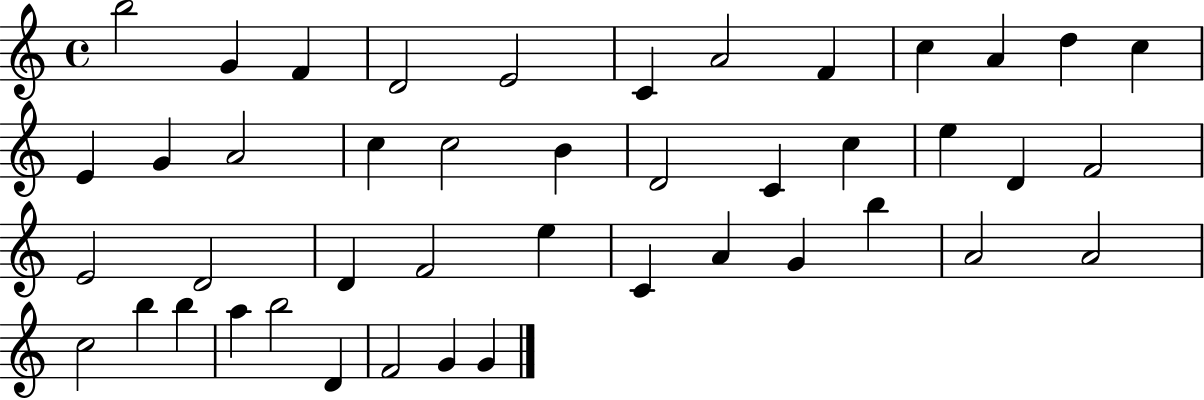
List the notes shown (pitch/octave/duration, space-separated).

B5/h G4/q F4/q D4/h E4/h C4/q A4/h F4/q C5/q A4/q D5/q C5/q E4/q G4/q A4/h C5/q C5/h B4/q D4/h C4/q C5/q E5/q D4/q F4/h E4/h D4/h D4/q F4/h E5/q C4/q A4/q G4/q B5/q A4/h A4/h C5/h B5/q B5/q A5/q B5/h D4/q F4/h G4/q G4/q